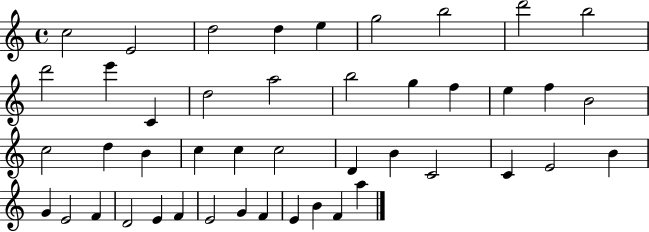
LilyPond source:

{
  \clef treble
  \time 4/4
  \defaultTimeSignature
  \key c \major
  c''2 e'2 | d''2 d''4 e''4 | g''2 b''2 | d'''2 b''2 | \break d'''2 e'''4 c'4 | d''2 a''2 | b''2 g''4 f''4 | e''4 f''4 b'2 | \break c''2 d''4 b'4 | c''4 c''4 c''2 | d'4 b'4 c'2 | c'4 e'2 b'4 | \break g'4 e'2 f'4 | d'2 e'4 f'4 | e'2 g'4 f'4 | e'4 b'4 f'4 a''4 | \break \bar "|."
}